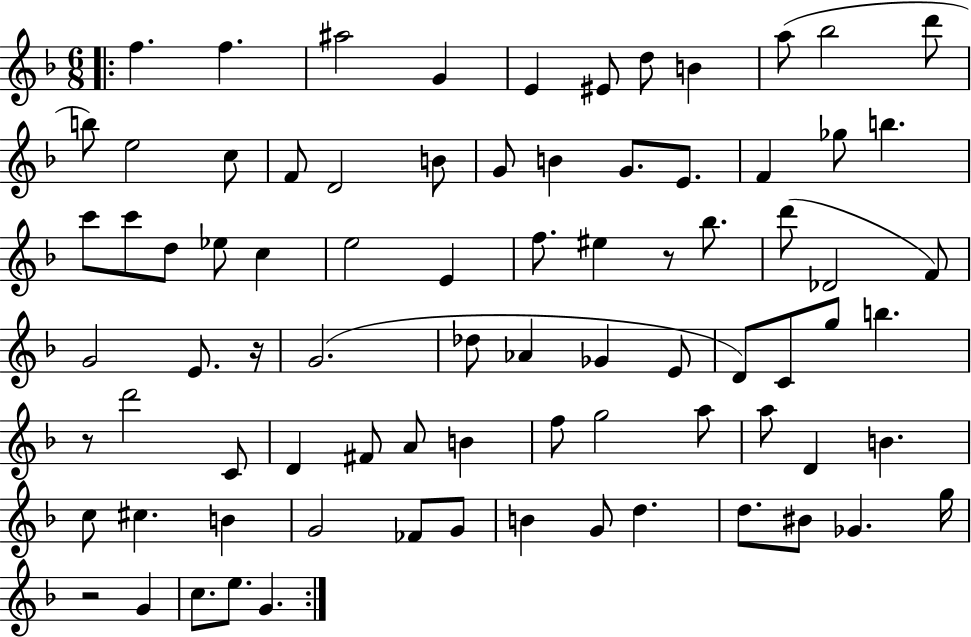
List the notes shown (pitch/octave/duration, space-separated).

F5/q. F5/q. A#5/h G4/q E4/q E#4/e D5/e B4/q A5/e Bb5/h D6/e B5/e E5/h C5/e F4/e D4/h B4/e G4/e B4/q G4/e. E4/e. F4/q Gb5/e B5/q. C6/e C6/e D5/e Eb5/e C5/q E5/h E4/q F5/e. E#5/q R/e Bb5/e. D6/e Db4/h F4/e G4/h E4/e. R/s G4/h. Db5/e Ab4/q Gb4/q E4/e D4/e C4/e G5/e B5/q. R/e D6/h C4/e D4/q F#4/e A4/e B4/q F5/e G5/h A5/e A5/e D4/q B4/q. C5/e C#5/q. B4/q G4/h Fb4/e G4/e B4/q G4/e D5/q. D5/e. B#4/e Gb4/q. G5/s R/h G4/q C5/e. E5/e. G4/q.